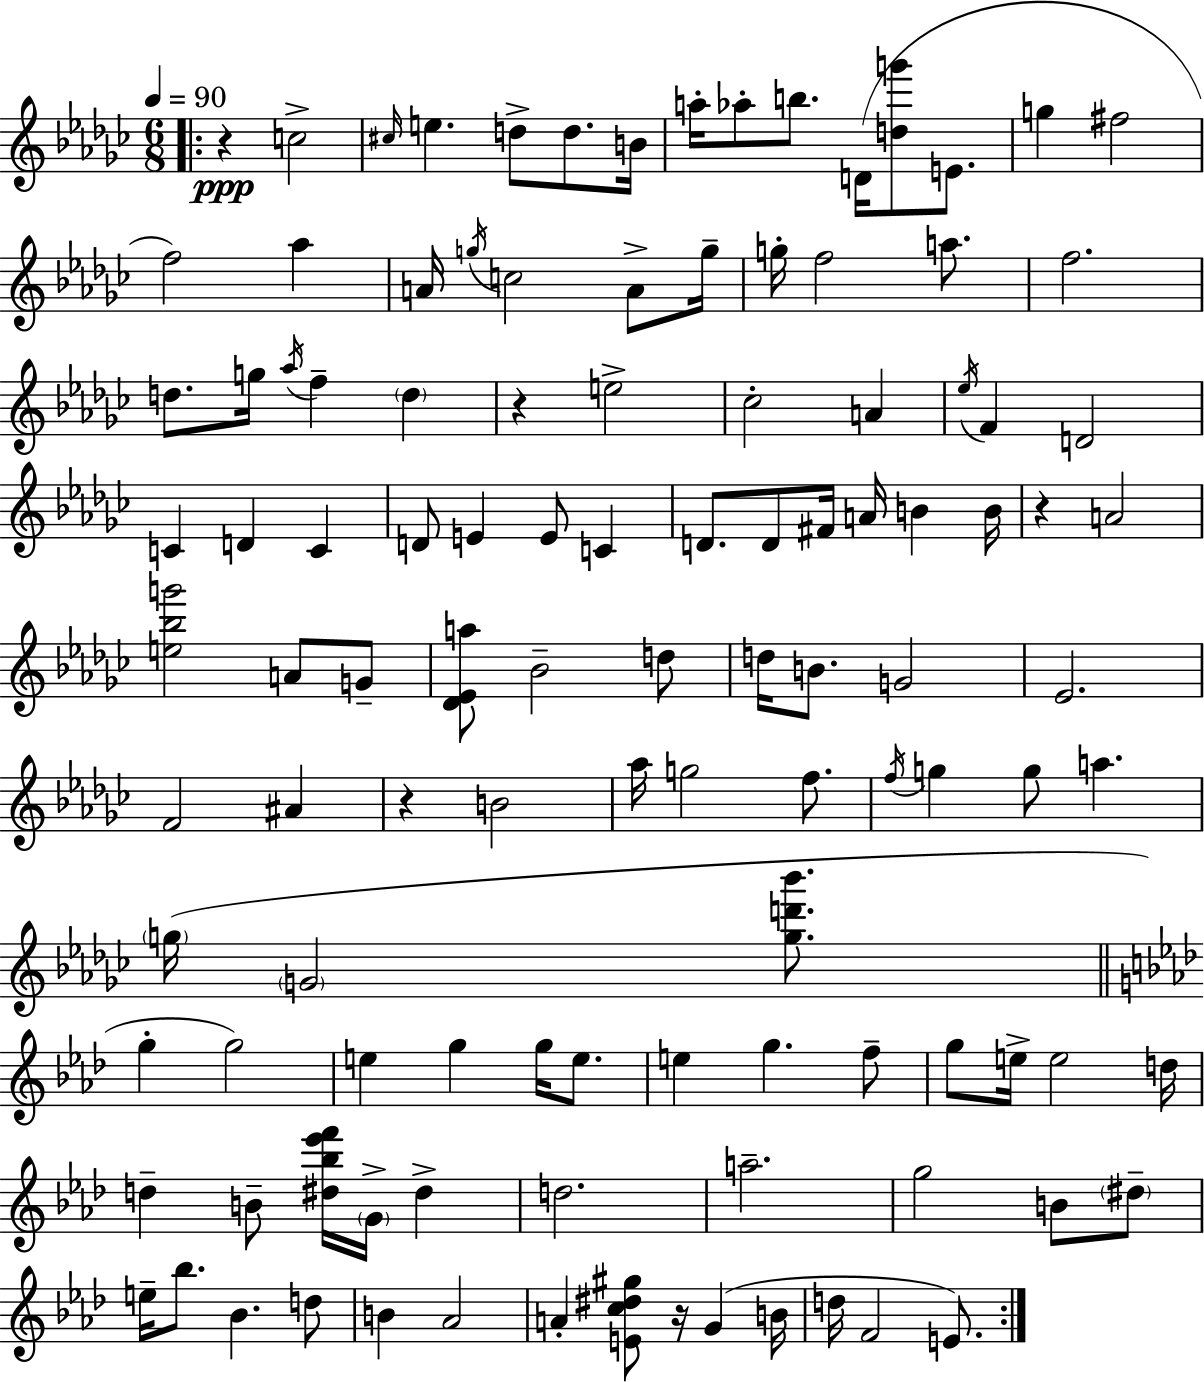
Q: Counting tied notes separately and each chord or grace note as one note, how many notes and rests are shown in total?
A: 114